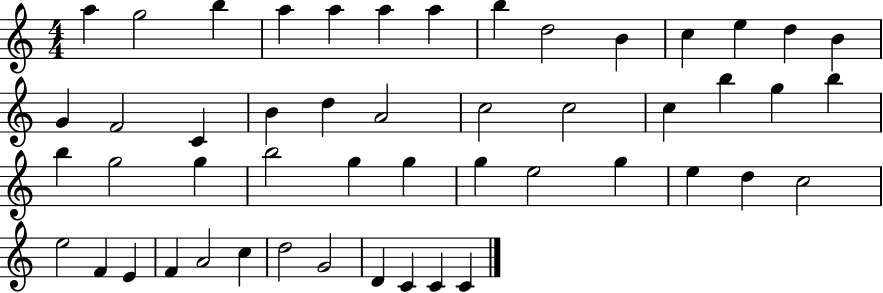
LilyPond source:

{
  \clef treble
  \numericTimeSignature
  \time 4/4
  \key c \major
  a''4 g''2 b''4 | a''4 a''4 a''4 a''4 | b''4 d''2 b'4 | c''4 e''4 d''4 b'4 | \break g'4 f'2 c'4 | b'4 d''4 a'2 | c''2 c''2 | c''4 b''4 g''4 b''4 | \break b''4 g''2 g''4 | b''2 g''4 g''4 | g''4 e''2 g''4 | e''4 d''4 c''2 | \break e''2 f'4 e'4 | f'4 a'2 c''4 | d''2 g'2 | d'4 c'4 c'4 c'4 | \break \bar "|."
}